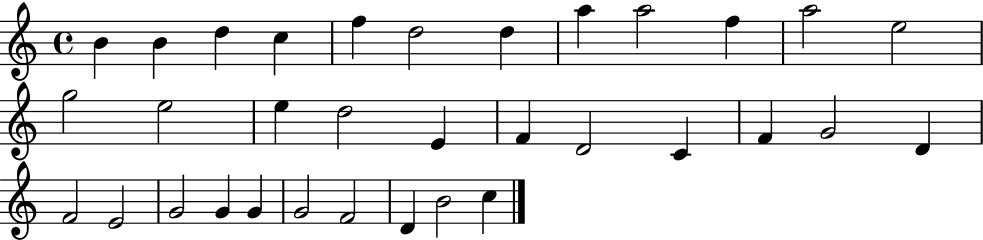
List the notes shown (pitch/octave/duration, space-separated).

B4/q B4/q D5/q C5/q F5/q D5/h D5/q A5/q A5/h F5/q A5/h E5/h G5/h E5/h E5/q D5/h E4/q F4/q D4/h C4/q F4/q G4/h D4/q F4/h E4/h G4/h G4/q G4/q G4/h F4/h D4/q B4/h C5/q